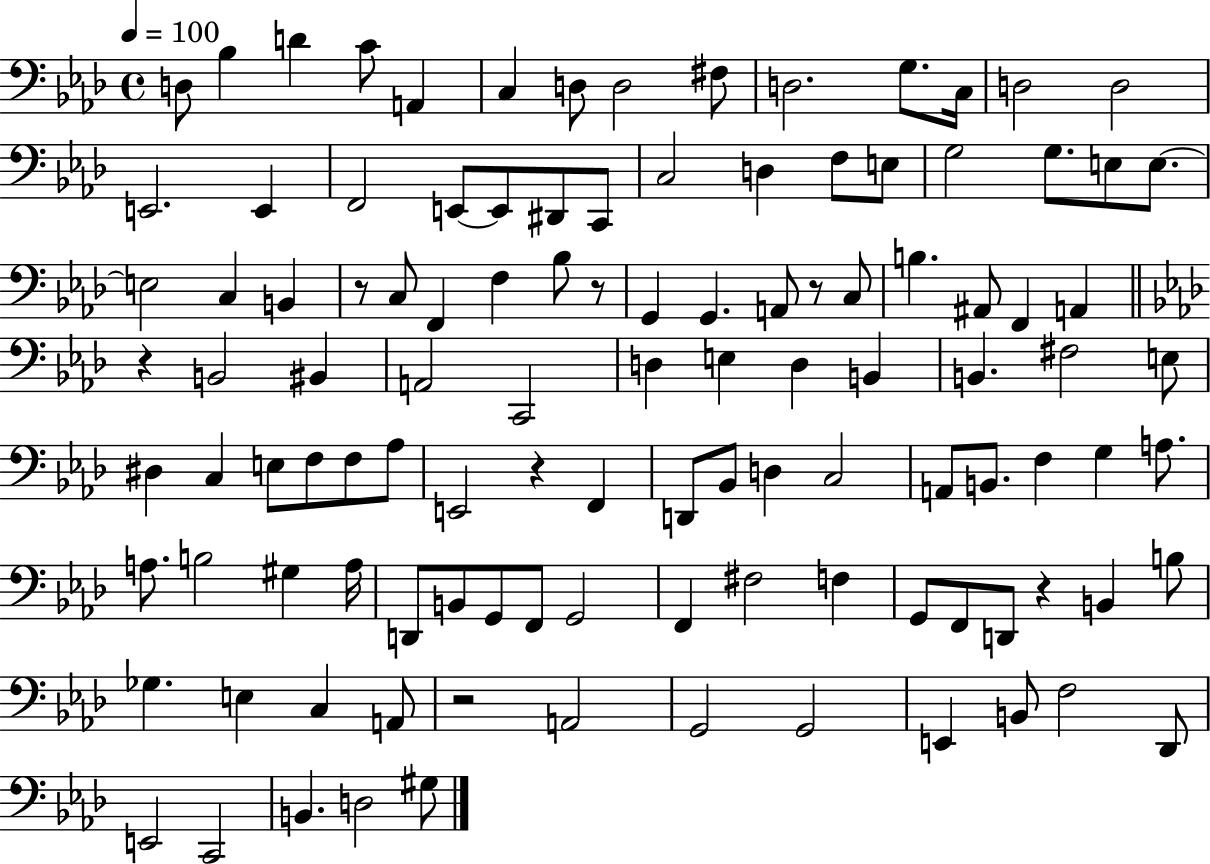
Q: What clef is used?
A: bass